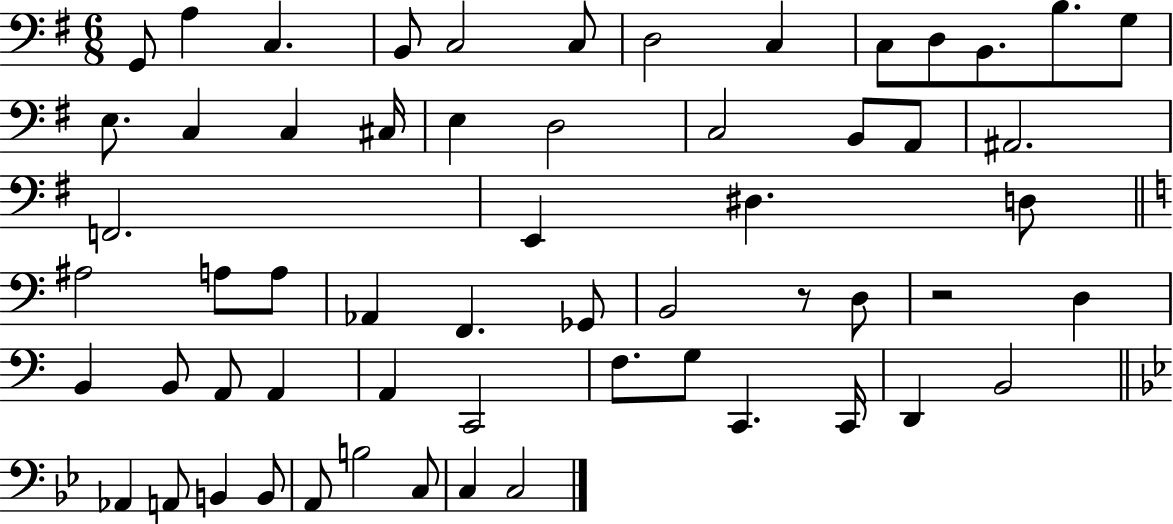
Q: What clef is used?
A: bass